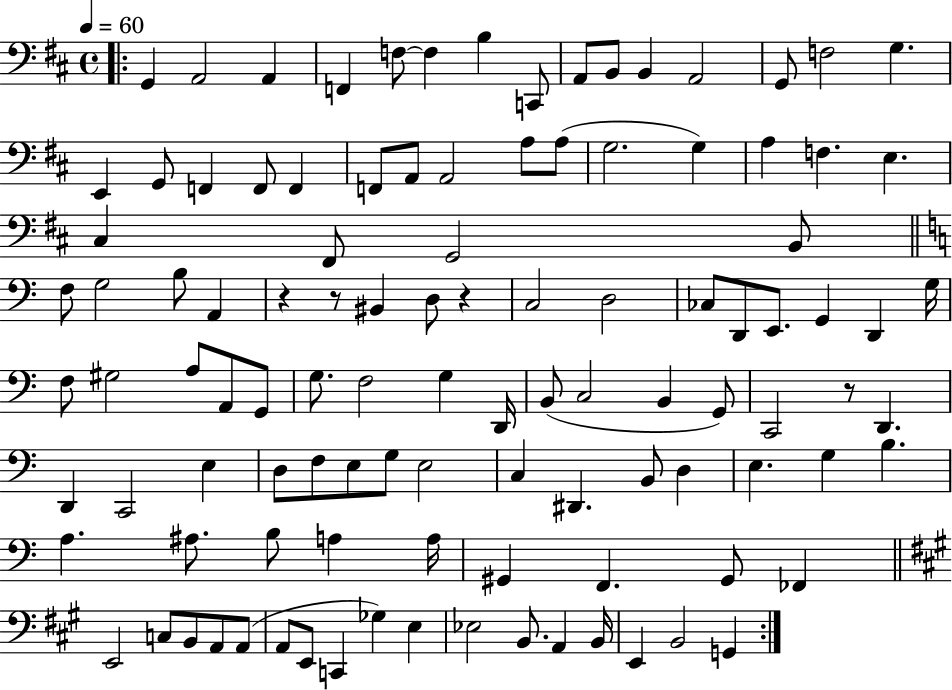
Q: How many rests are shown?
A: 4